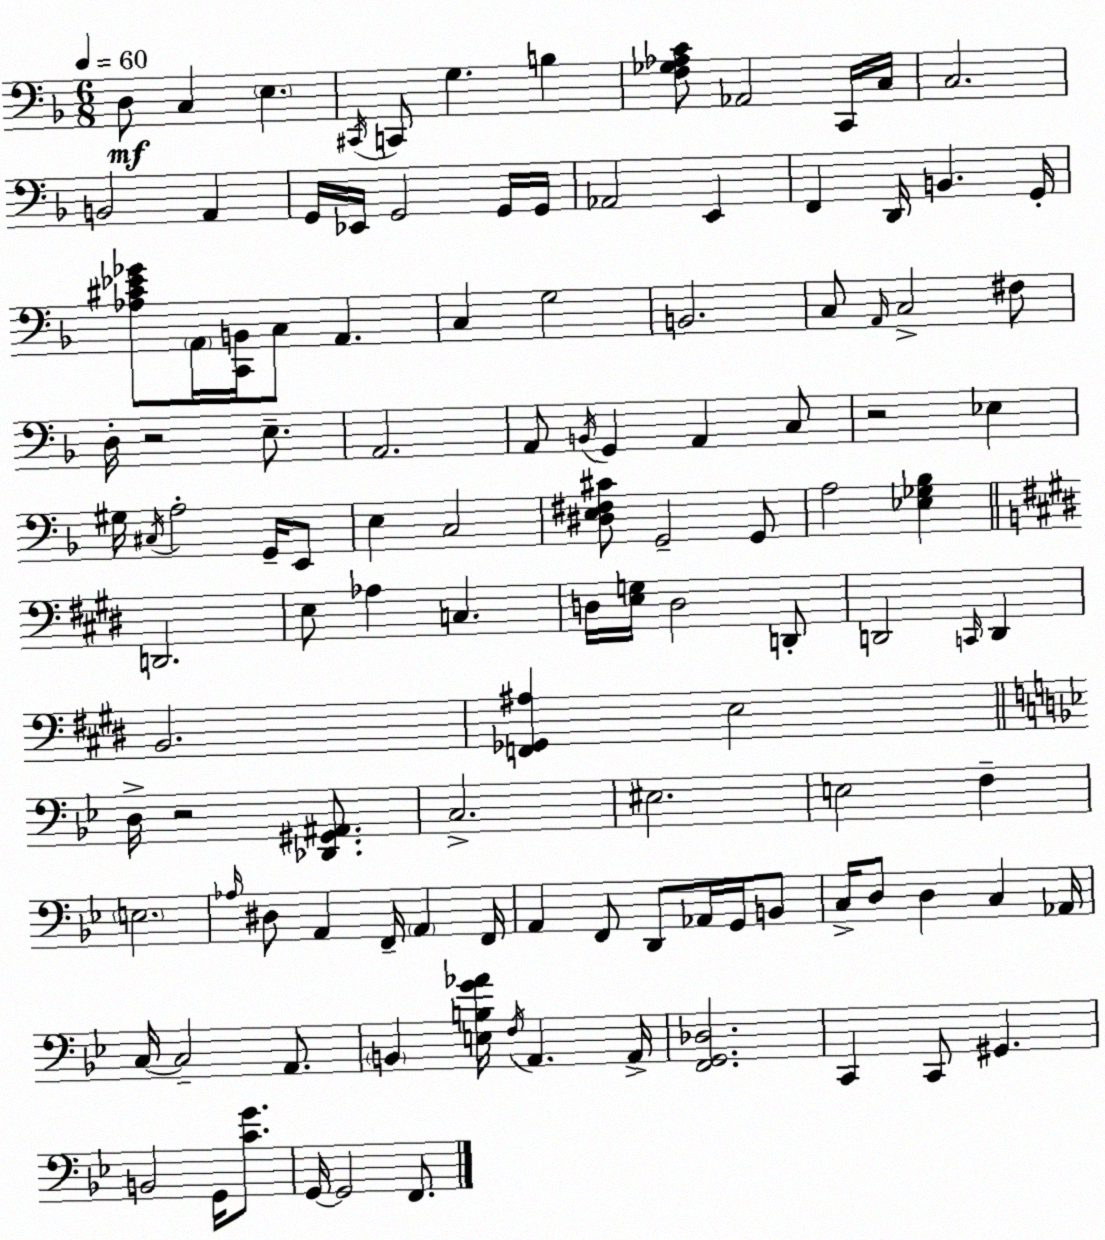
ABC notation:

X:1
T:
M:6/8
L:1/8
Q:1/4=60
K:F clef=bass
!mf!D, C,2 E,3 | {/^C,,/2} =C,, G,3 =B,2 | [F,_G,_A,C] _A,,4 C,,/2 C,/2 | C,6 |
=B,,4 A,,2 | G,,/2 _E,,/2 G,,4 G,,/2 G,,/2 | _A,,4 E,,2 | F,,2 D,,/2 =B,,3 .G,,/2 |
[_A,^C_E_G] =A,,/2 [=C,,=B,,]/2 =C, =A,,3 | C,2 G,4 | =B,,6 | C, {A,,/2} !accent!C,4 ^F, |
.D,/2 z4 !tenuto!E,3/2 | A,,6 | A,, {/=B,,/2} G,,2 A,,2 C, | z4 _E,2 |
^G,/2 {/^C,/2} .A,4 !tenuto!=G,,/2 E,, | E,2 C,4 | [^D,E,^F,^C] !tenuto!G,,4 G,, | A,4 [_E,_G,B,]2 ||
K:E clef=bass
=D,,6 | E, _A,2 =C,3 | =D,/2 [E,=G,]/2 =D,4 .=D,, | =D,,4 {=C,,/2} =D,,2 |
B,,6 | [=F,,_G,,^A,]2 E,4 ||
K:Bb clef=bass
!accent!D,/2 z4 [_D,,^G,,^A,,]3/2 | !accent!C,6 | ^E,6 | =E,4 !tenuto!F,2 |
=E,6 | {_A,/2} ^D, =A,,2 !tenuto!F,,/2 =A,,2 F,,/2 | A,,2 F,, D,, _A,,/2 G,,/2 =B,, | !accent!C,/2 D, D,2 C,2 _A,,/2 |
C,/2- !tenuto!C,4 A,,3/2 | =B,,2 [=E,=B,G_A]/2 {/F,/2} =A,,3 !accent!=A,,/2 | [F,,G,,_D,]6 | C,,2 C,, ^G,,3 |
=B,,4 G,,/2 [CG]3/2 | G,,/2- G,,4 F,,3/2 |]